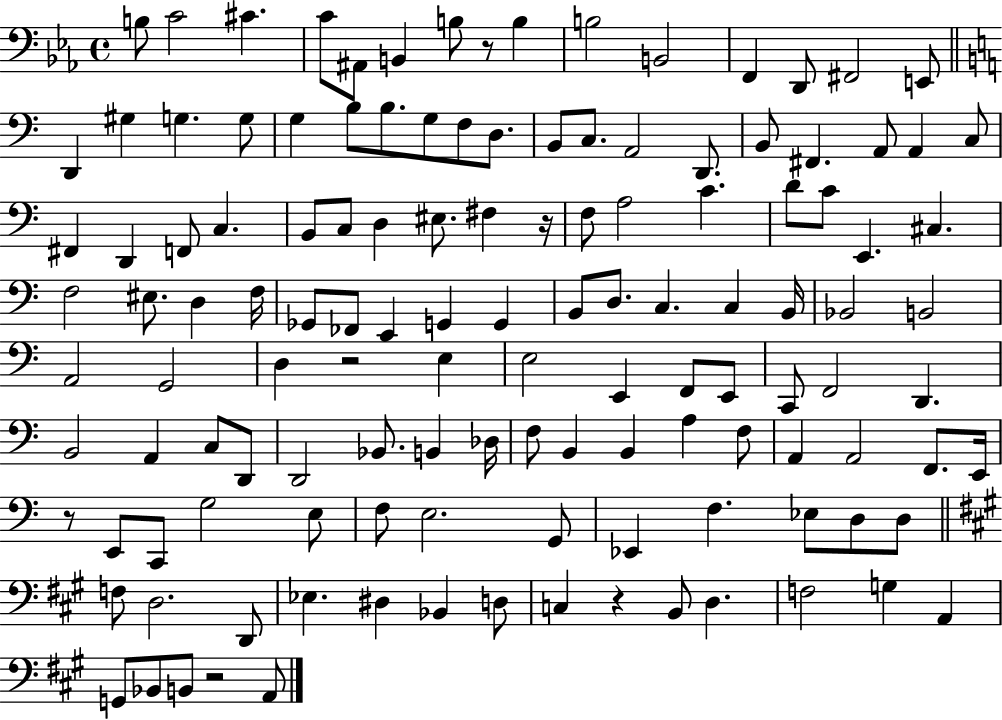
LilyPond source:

{
  \clef bass
  \time 4/4
  \defaultTimeSignature
  \key ees \major
  b8 c'2 cis'4. | c'8 ais,8 b,4 b8 r8 b4 | b2 b,2 | f,4 d,8 fis,2 e,8 | \break \bar "||" \break \key a \minor d,4 gis4 g4. g8 | g4 b8 b8. g8 f8 d8. | b,8 c8. a,2 d,8. | b,8 fis,4. a,8 a,4 c8 | \break fis,4 d,4 f,8 c4. | b,8 c8 d4 eis8. fis4 r16 | f8 a2 c'4. | d'8 c'8 e,4. cis4. | \break f2 eis8. d4 f16 | ges,8 fes,8 e,4 g,4 g,4 | b,8 d8. c4. c4 b,16 | bes,2 b,2 | \break a,2 g,2 | d4 r2 e4 | e2 e,4 f,8 e,8 | c,8 f,2 d,4. | \break b,2 a,4 c8 d,8 | d,2 bes,8. b,4 des16 | f8 b,4 b,4 a4 f8 | a,4 a,2 f,8. e,16 | \break r8 e,8 c,8 g2 e8 | f8 e2. g,8 | ees,4 f4. ees8 d8 d8 | \bar "||" \break \key a \major f8 d2. d,8 | ees4. dis4 bes,4 d8 | c4 r4 b,8 d4. | f2 g4 a,4 | \break g,8 bes,8 b,8 r2 a,8 | \bar "|."
}